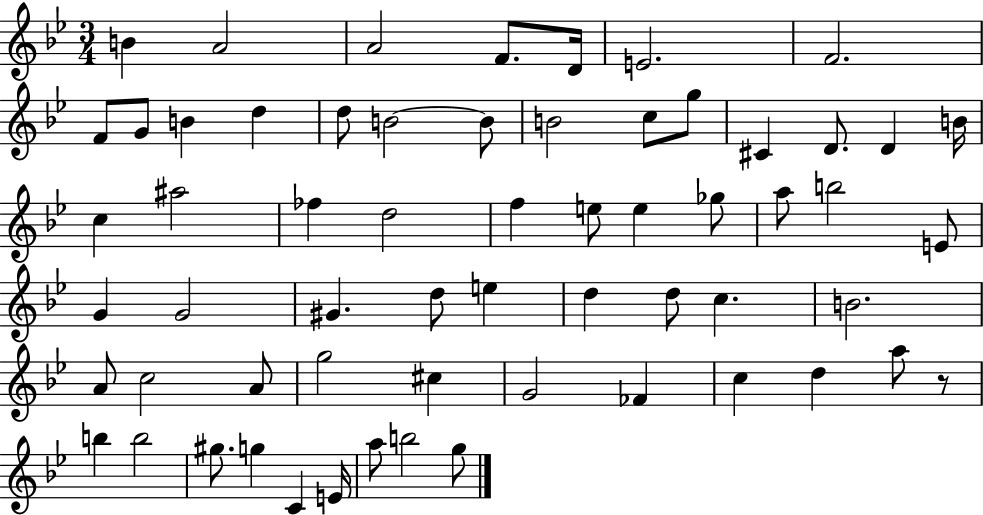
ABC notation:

X:1
T:
M:3/4
L:1/8
K:Bb
=B2 A4 | A4 F3/2 D/2 | =E6 | F6 |
F G =B2 d2 | d =B4- =B | =B4 c g | ^C2 D3/2 D2 =B/2 |
c2 ^a4 | _f2 d4 | f2 =e =e2 _g | a =b4 =E |
G2 G4 | ^G3 d =e2 | d2 d c3 | =B6 |
A c4 A | g4 ^c2 | G4 _F2 | c2 d2 a z |
=b2 =b4 | ^g3/2 =g2 C2 =E/2 | a =b4 g |]